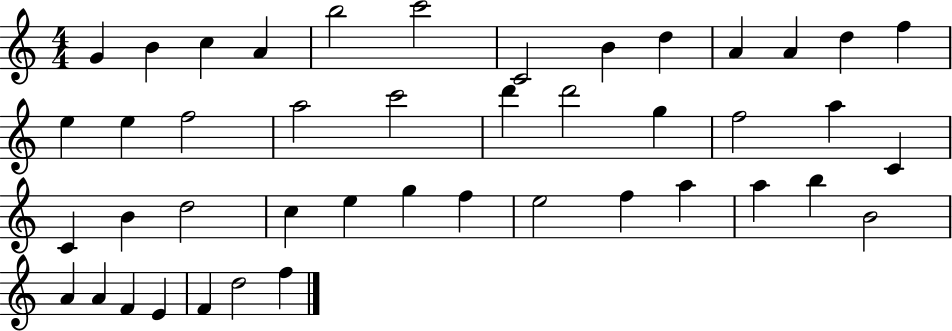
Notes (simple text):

G4/q B4/q C5/q A4/q B5/h C6/h C4/h B4/q D5/q A4/q A4/q D5/q F5/q E5/q E5/q F5/h A5/h C6/h D6/q D6/h G5/q F5/h A5/q C4/q C4/q B4/q D5/h C5/q E5/q G5/q F5/q E5/h F5/q A5/q A5/q B5/q B4/h A4/q A4/q F4/q E4/q F4/q D5/h F5/q